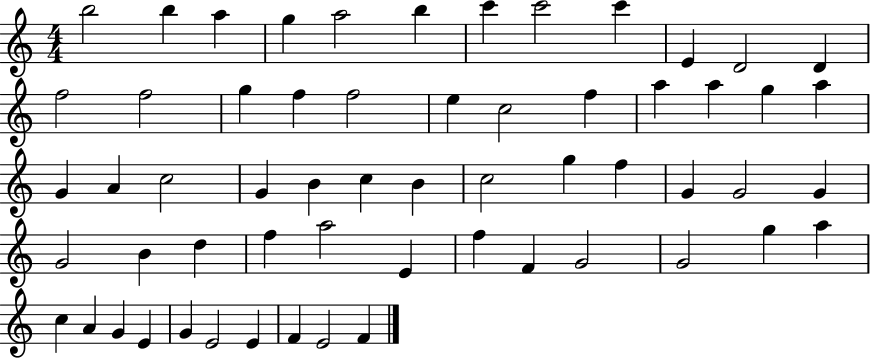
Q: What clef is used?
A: treble